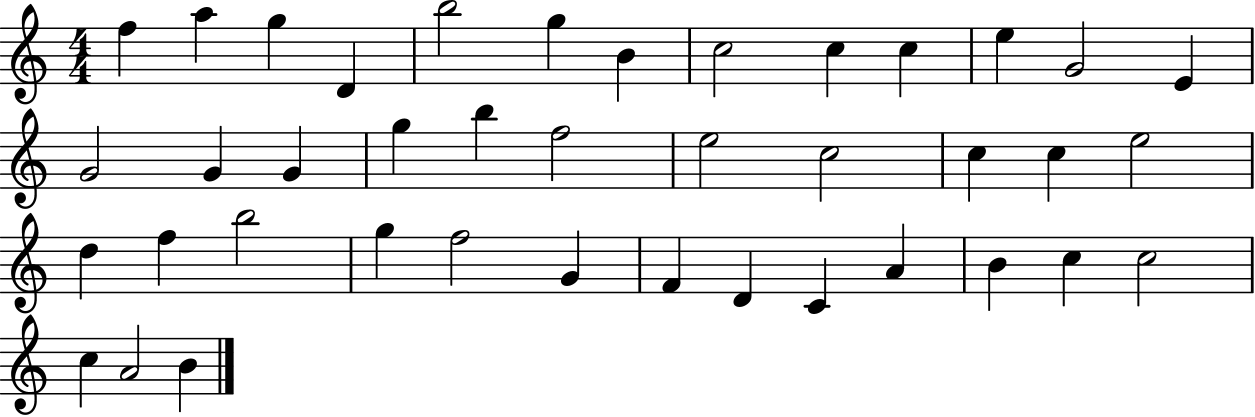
F5/q A5/q G5/q D4/q B5/h G5/q B4/q C5/h C5/q C5/q E5/q G4/h E4/q G4/h G4/q G4/q G5/q B5/q F5/h E5/h C5/h C5/q C5/q E5/h D5/q F5/q B5/h G5/q F5/h G4/q F4/q D4/q C4/q A4/q B4/q C5/q C5/h C5/q A4/h B4/q